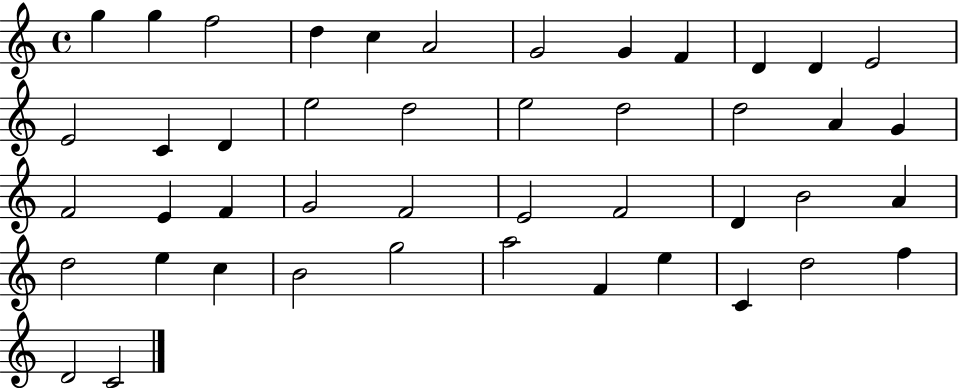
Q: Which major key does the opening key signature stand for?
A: C major